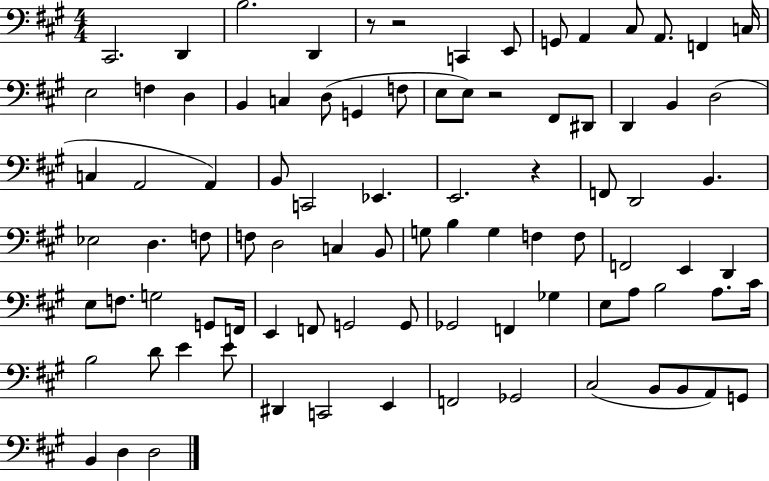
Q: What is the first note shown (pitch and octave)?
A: C#2